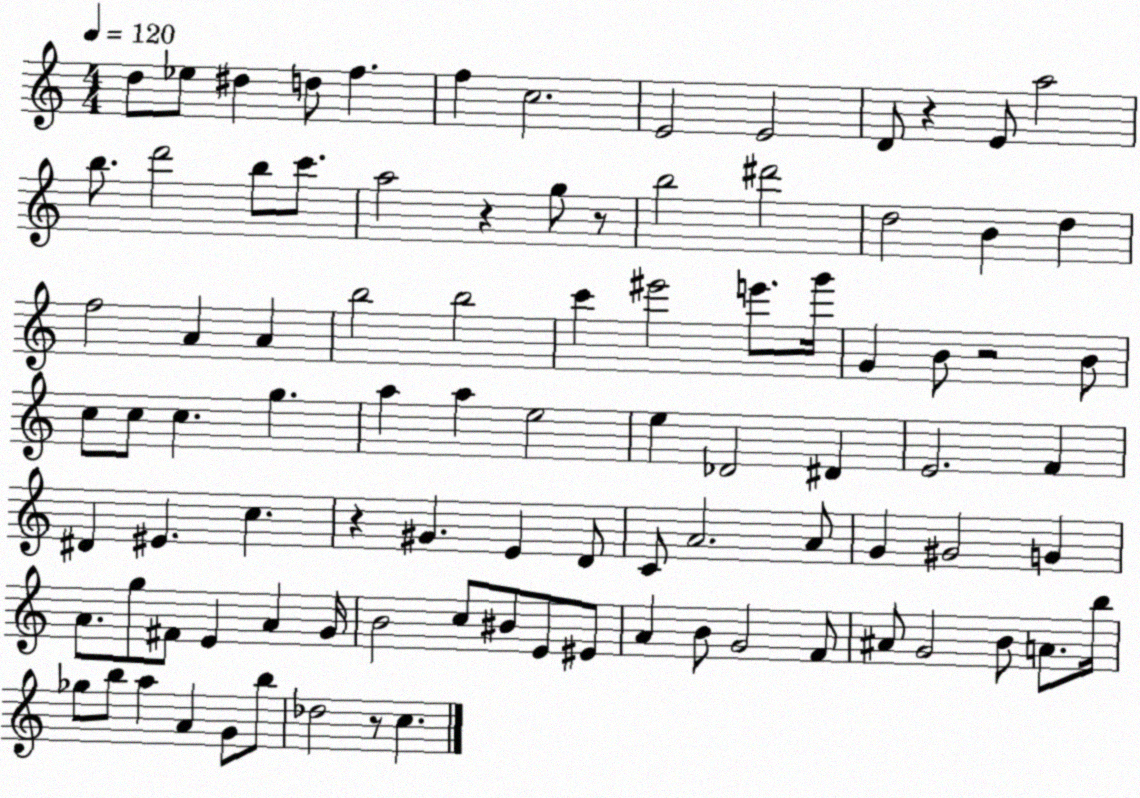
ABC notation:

X:1
T:
M:4/4
L:1/8
Q:1/4=120
K:C
d _e ^d2 =d f3 | f2 c6 | E4 E4 | D z2 E a4 |
b3/2 d'4 b c'3/2 | a4 z2 g z | b4 ^d'4 | d4 B2 d2 |
f4 A2 A2 | b4 b4 | c'2 ^e'4 =e'3/2 g'/2 | G2 B z4 B |
c c c3 g3 | a2 a2 e4 | e2 _D4 ^D2 | E6 F2 |
^D2 ^E3 c3 | z2 ^G3 E2 D | C A6 A | G2 ^G4 =G2 |
A3/2 g ^F E2 A2 G/2 | B4 c ^B E ^E | A2 B G4 F | ^A G4 B =A3/2 b/2 |
_g b a2 A2 =G b | _d4 z c3 |]